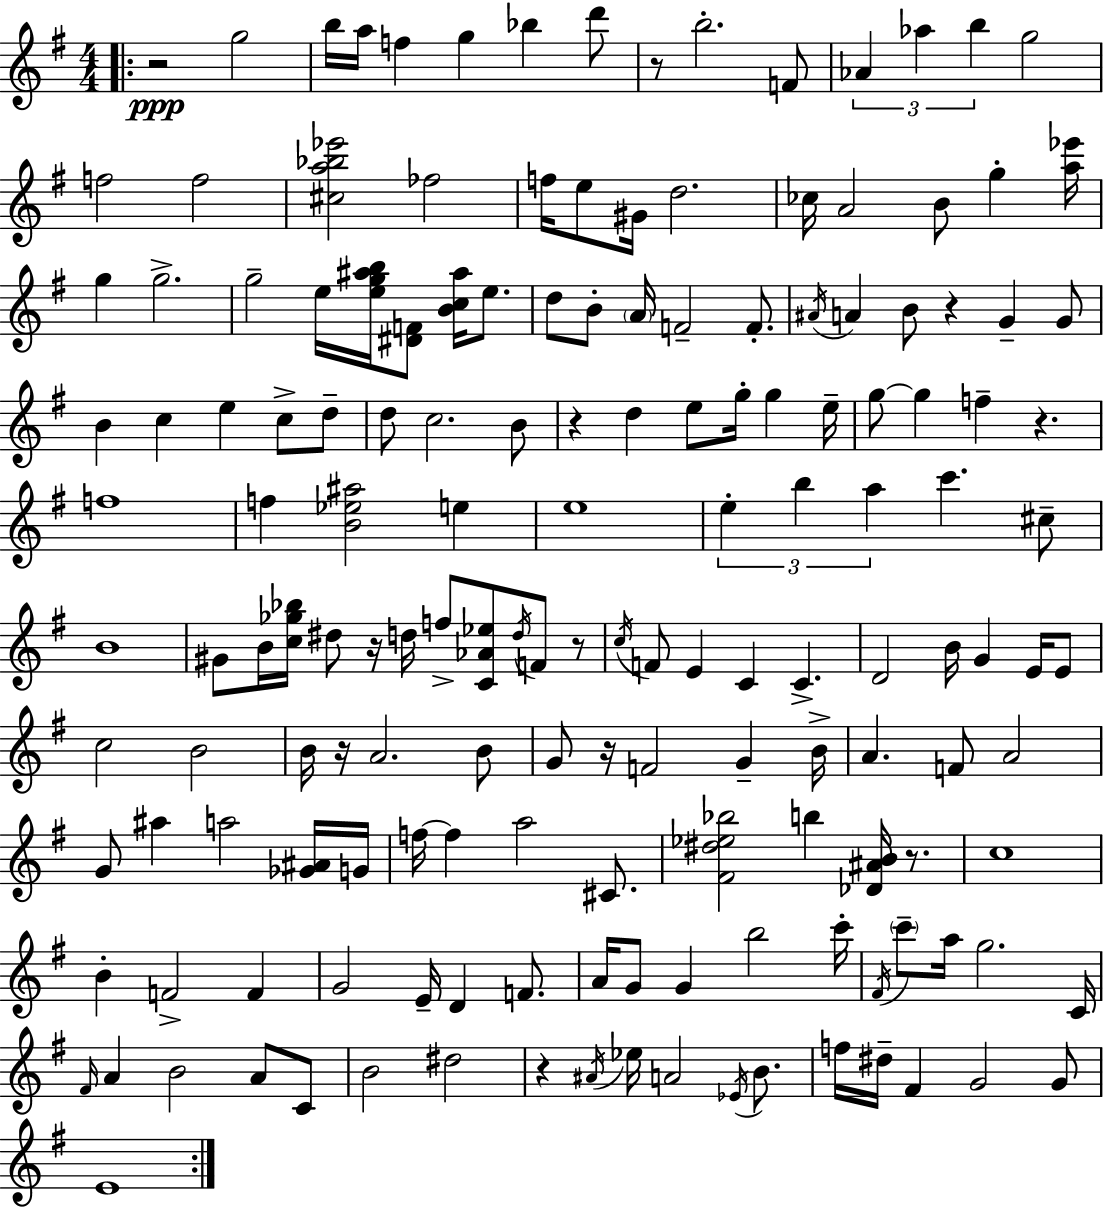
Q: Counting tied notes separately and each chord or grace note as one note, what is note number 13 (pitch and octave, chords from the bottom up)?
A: G5